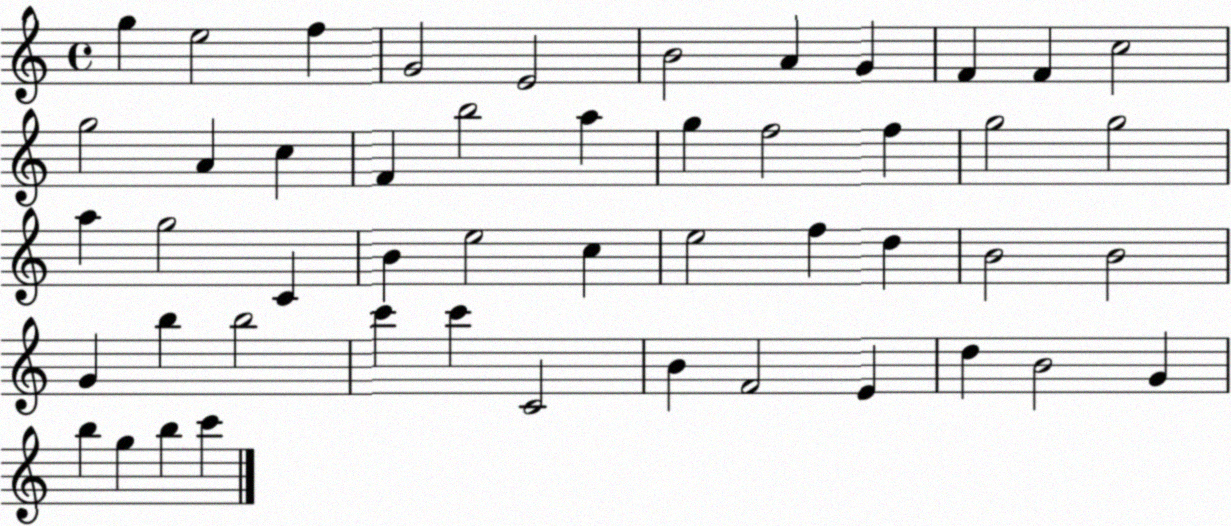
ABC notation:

X:1
T:
M:C
L:1/8
K:C
g2 e4 f2 | G4 E4 | B4 A2 G2 | F2 F2 c4 |
g4 A2 c2 | F2 b4 a2 | g2 f4 f2 | g4 g4 |
a2 g4 C2 | B2 e4 c2 | e4 f2 d2 | B4 B4 |
G2 b2 b4 | c'2 c'2 C4 | B2 F4 E2 | d2 B4 G2 |
b2 g2 b2 c'2 |]